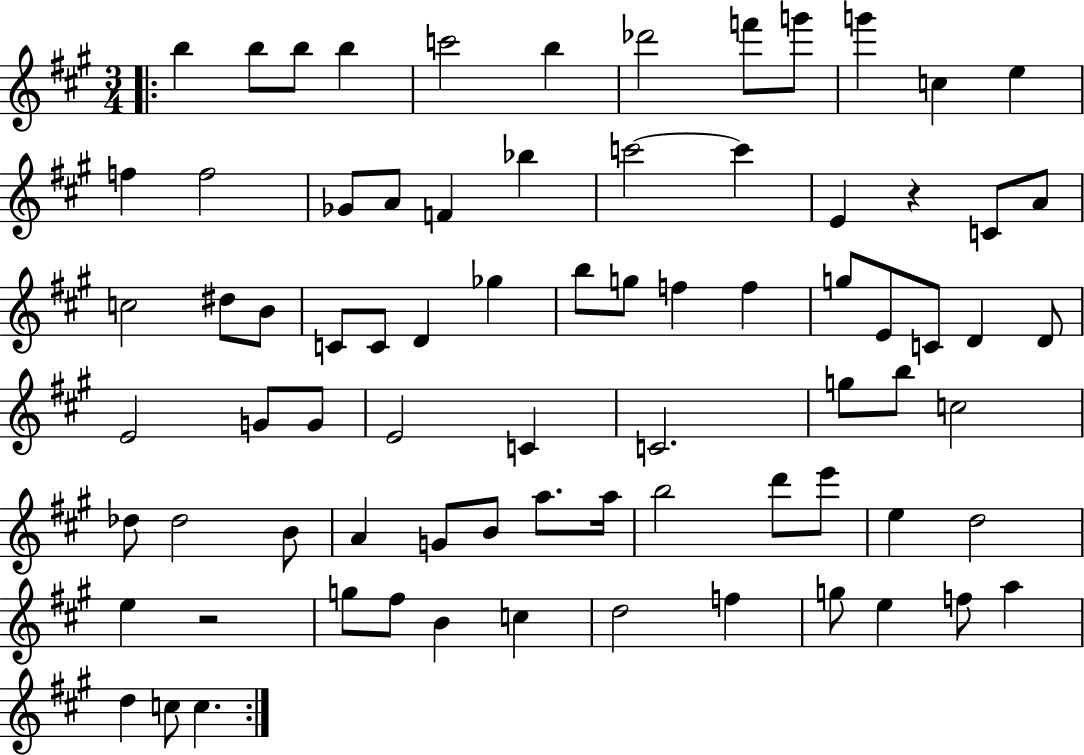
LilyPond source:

{
  \clef treble
  \numericTimeSignature
  \time 3/4
  \key a \major
  \repeat volta 2 { \bar ".|:" b''4 b''8 b''8 b''4 | c'''2 b''4 | des'''2 f'''8 g'''8 | g'''4 c''4 e''4 | \break f''4 f''2 | ges'8 a'8 f'4 bes''4 | c'''2~ c'''4 | e'4 r4 c'8 a'8 | \break c''2 dis''8 b'8 | c'8 c'8 d'4 ges''4 | b''8 g''8 f''4 f''4 | g''8 e'8 c'8 d'4 d'8 | \break e'2 g'8 g'8 | e'2 c'4 | c'2. | g''8 b''8 c''2 | \break des''8 des''2 b'8 | a'4 g'8 b'8 a''8. a''16 | b''2 d'''8 e'''8 | e''4 d''2 | \break e''4 r2 | g''8 fis''8 b'4 c''4 | d''2 f''4 | g''8 e''4 f''8 a''4 | \break d''4 c''8 c''4. | }
}